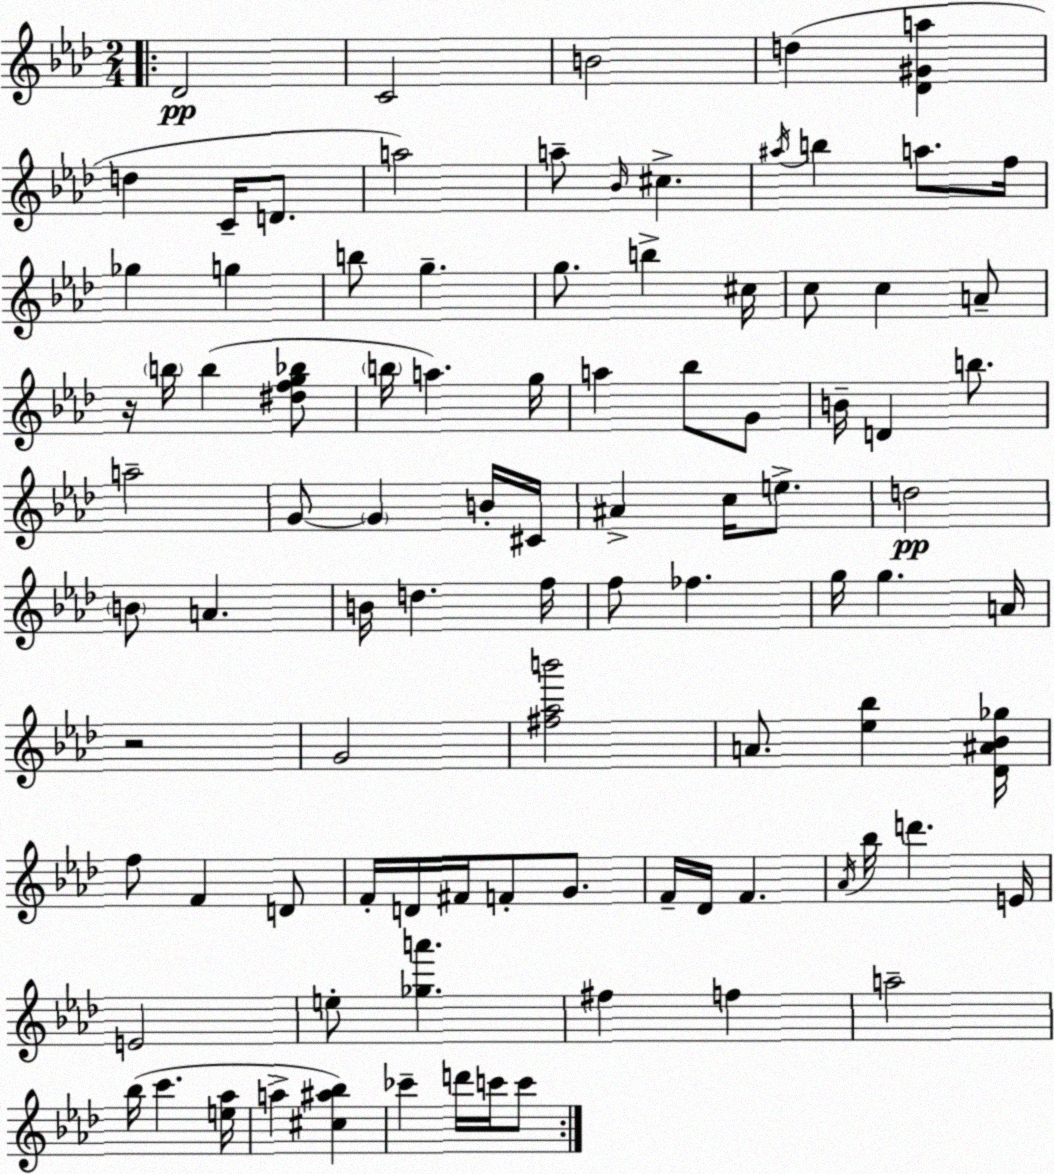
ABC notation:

X:1
T:
M:2/4
L:1/8
K:Ab
|: !pp!D4 | C4 | =B4 | (=d2 [_D^G=a]2 |
=d2 !tenuto!C/2 =D3/2 | =a4) | !tenuto!=a {B/2} !accent!^c3 | {/^a/2} =b2 =a3/2 f/2 |
_g2 =g2 | =b !tenuto!g3 | g3/2 !accent!=b2 ^c/2 | c c2 !tenuto!=A |
z/2 =b/2 (=b2 [^dfg_b] | =b/2 =a3) g/2 | =a2 b G | !tenuto!=B/2 =D2 =b3/2 |
!tenuto!=a4 | G- G2 .=B/2 ^C/2 | !accent!^A2 c/2 !accent!=e3/2 | !pp!=d4 |
=B =A3 | =B/2 =d3 f/2 | f _f3 | g/2 g3 =A/2 |
z4 | G4 | [^fa=b']4 | =A3/2 [eb]2 [D^AB_g]/2 |
f F2 =D | .F/2 =D/2 ^F/2 .=F G3/2 | !tenuto!F/2 D/2 F3 | {/A/2} b/2 =d'3 =E/2 |
=E4 | .=e [_g=a']3 | ^f2 =f2 | !tenuto!=a4 |
(b/2 c'3 [=ea]/2 | !accent!=a2 [^c^ab]2) | !tenuto!_c'2 =d'/2 =c'/2 =c' :|